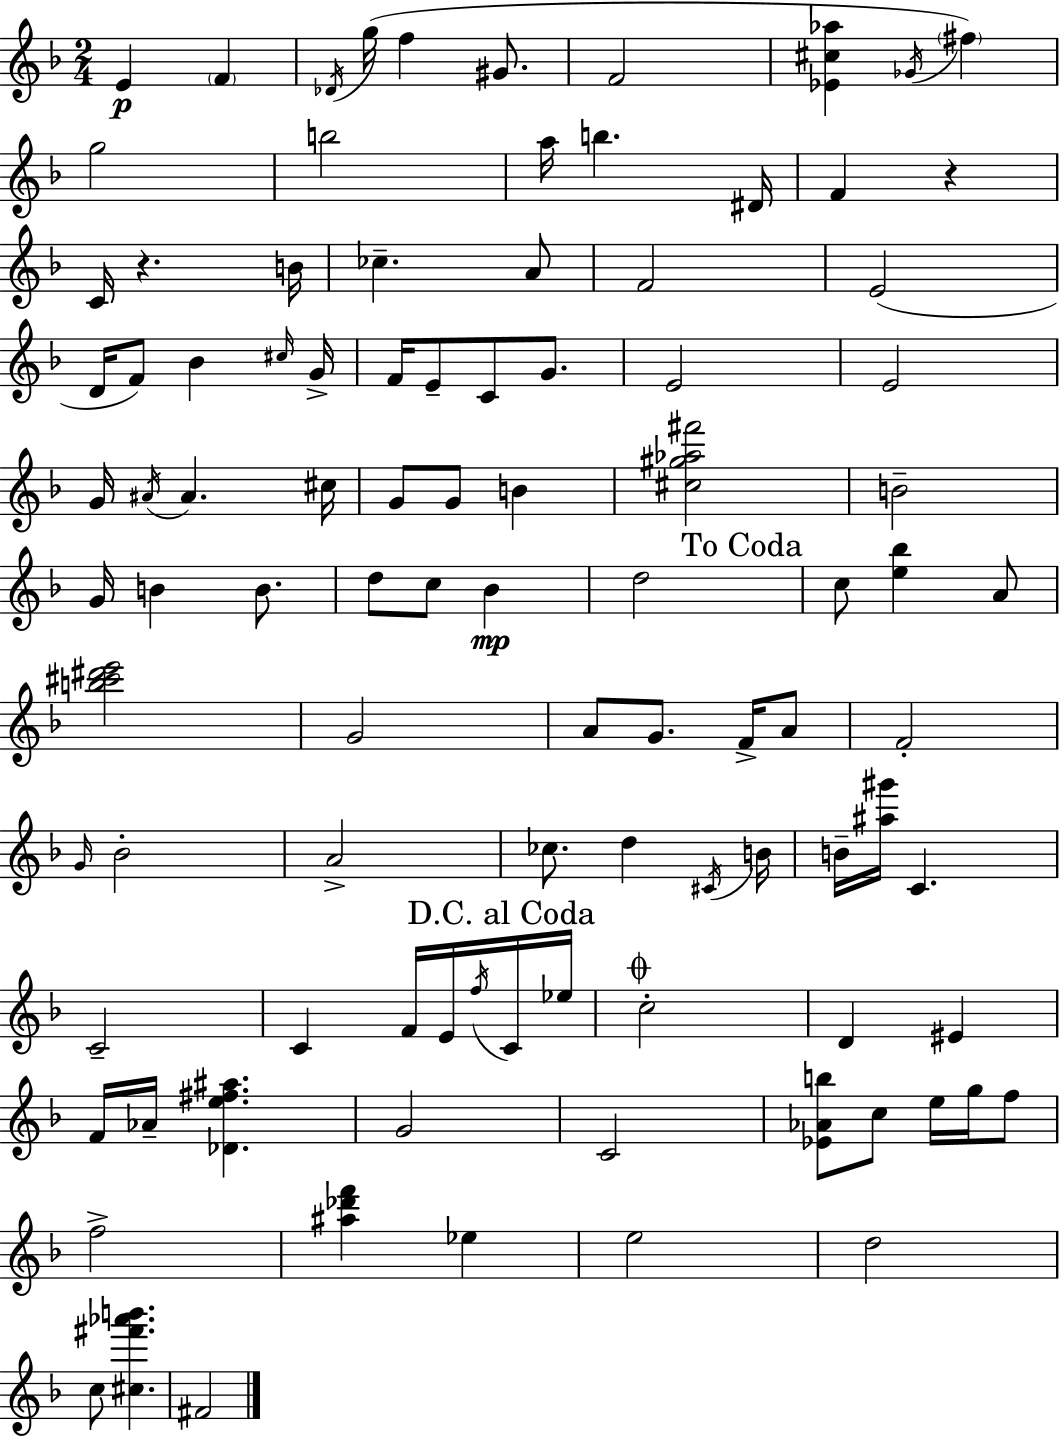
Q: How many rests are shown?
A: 2